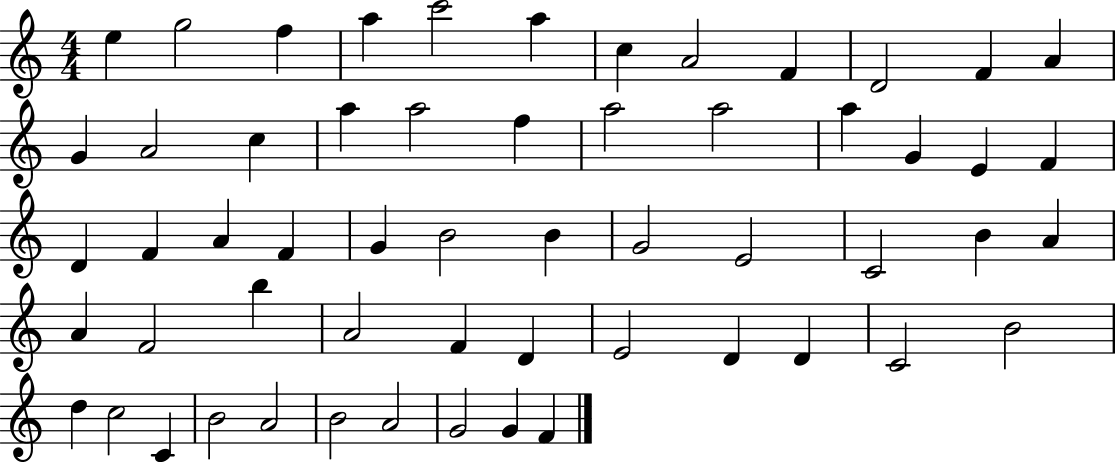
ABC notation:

X:1
T:
M:4/4
L:1/8
K:C
e2 g4 f2 | a2 c'4 a2 | c2 A4 F2 | D4 F2 A2 |
G2 A4 c2 | a2 a4 f2 | a4 a4 | a2 G2 E2 F2 |
D2 F2 A2 F2 | G2 B4 B2 | G4 E4 | C4 B2 A2 |
A2 F4 b2 | A4 F2 D2 | E4 D2 D2 | C4 B4 |
d2 c4 C2 | B4 A4 | B4 A4 | G4 G2 F2 |]